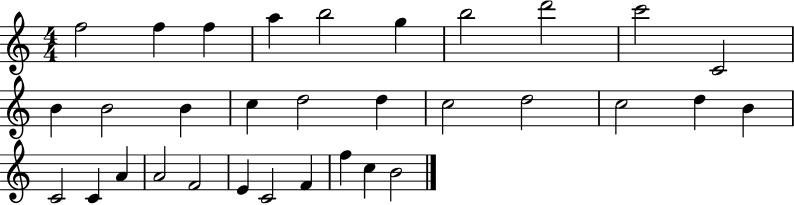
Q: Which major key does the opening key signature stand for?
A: C major